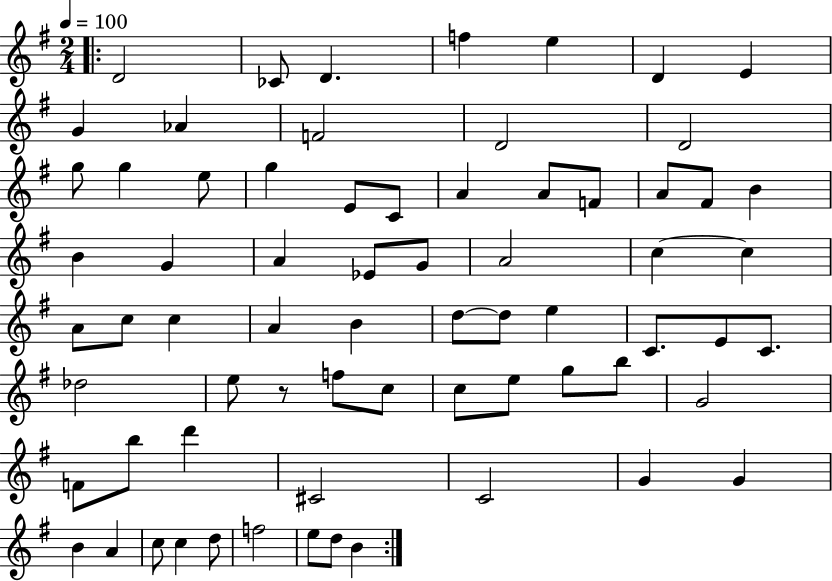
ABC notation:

X:1
T:
M:2/4
L:1/8
Q:1/4=100
K:G
|: D4 | _C D3 | =f2 e2 | D2 E2 |
G2 _A2 | =F4 | D4 | D4 |
g g2 e | g2 E C | A2 A =F | A F B2 |
B2 G2 | A2 _E G | A4 | c2- c2 |
A c c2 | A2 B2 | d- d e2 | C3/2 E C3/2 |
_d4 | e z =f c | c e g b | G4 |
=F b d'2 | ^C4 | C4 | G2 G2 |
B2 A2 | c c2 d | =f4 | e d B2 :|